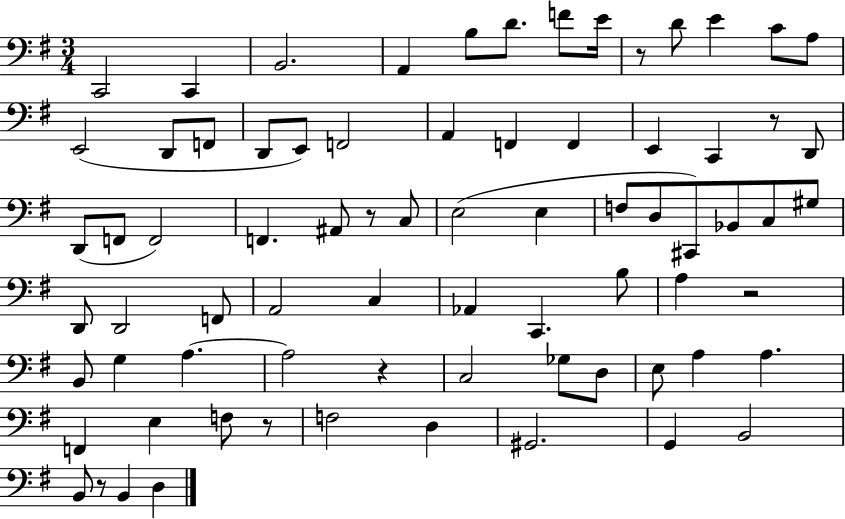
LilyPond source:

{
  \clef bass
  \numericTimeSignature
  \time 3/4
  \key g \major
  c,2 c,4 | b,2. | a,4 b8 d'8. f'8 e'16 | r8 d'8 e'4 c'8 a8 | \break e,2( d,8 f,8 | d,8 e,8) f,2 | a,4 f,4 f,4 | e,4 c,4 r8 d,8 | \break d,8( f,8 f,2) | f,4. ais,8 r8 c8 | e2( e4 | f8 d8 cis,8) bes,8 c8 gis8 | \break d,8 d,2 f,8 | a,2 c4 | aes,4 c,4. b8 | a4 r2 | \break b,8 g4 a4.~ | a2 r4 | c2 ges8 d8 | e8 a4 a4. | \break f,4 e4 f8 r8 | f2 d4 | gis,2. | g,4 b,2 | \break b,8 r8 b,4 d4 | \bar "|."
}